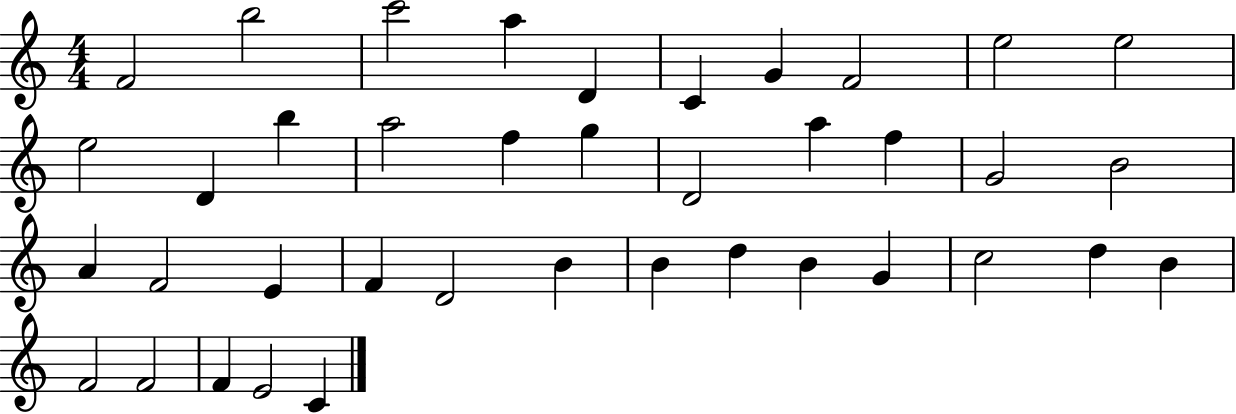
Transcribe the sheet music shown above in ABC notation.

X:1
T:
M:4/4
L:1/8
K:C
F4 b4 | c'4 a2 D2 | C2 G2 F4 | e4 e4 |
e4 D2 b2 | a4 f2 g2 | D4 a2 f2 | G4 B4 |
A2 F4 E2 | F2 D4 B2 | B2 d2 B2 G2 | c4 d2 B2 |
F4 F4 | F2 E4 C2 |]